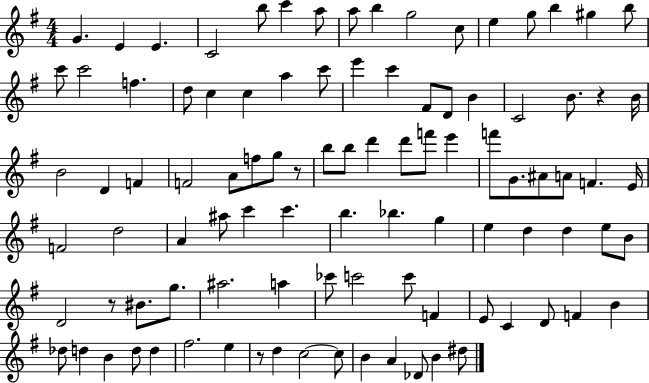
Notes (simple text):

G4/q. E4/q E4/q. C4/h B5/e C6/q A5/e A5/e B5/q G5/h C5/e E5/q G5/e B5/q G#5/q B5/e C6/e C6/h F5/q. D5/e C5/q C5/q A5/q C6/e E6/q C6/q F#4/e D4/e B4/q C4/h B4/e. R/q B4/s B4/h D4/q F4/q F4/h A4/e F5/e G5/e R/e B5/e B5/e D6/q D6/e F6/e E6/q F6/e G4/e. A#4/e A4/e F4/q. E4/s F4/h D5/h A4/q A#5/e C6/q C6/q. B5/q. Bb5/q. G5/q E5/q D5/q D5/q E5/e B4/e D4/h R/e B#4/e. G5/e. A#5/h. A5/q Cb6/e C6/h C6/e F4/q E4/e C4/q D4/e F4/q B4/q Db5/e D5/q B4/q D5/e D5/q F#5/h. E5/q R/e D5/q C5/h C5/e B4/q A4/q Db4/e B4/q D#5/e